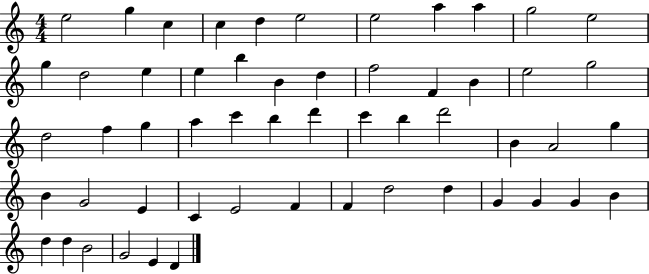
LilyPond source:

{
  \clef treble
  \numericTimeSignature
  \time 4/4
  \key c \major
  e''2 g''4 c''4 | c''4 d''4 e''2 | e''2 a''4 a''4 | g''2 e''2 | \break g''4 d''2 e''4 | e''4 b''4 b'4 d''4 | f''2 f'4 b'4 | e''2 g''2 | \break d''2 f''4 g''4 | a''4 c'''4 b''4 d'''4 | c'''4 b''4 d'''2 | b'4 a'2 g''4 | \break b'4 g'2 e'4 | c'4 e'2 f'4 | f'4 d''2 d''4 | g'4 g'4 g'4 b'4 | \break d''4 d''4 b'2 | g'2 e'4 d'4 | \bar "|."
}